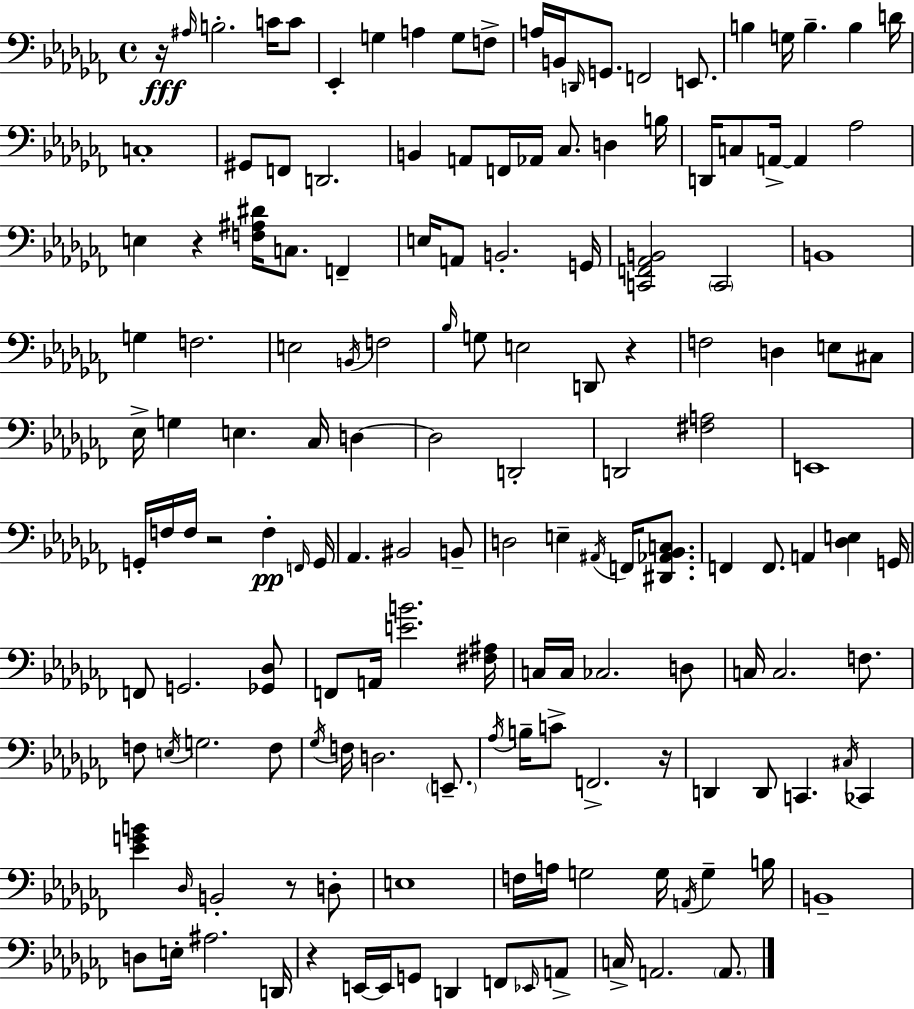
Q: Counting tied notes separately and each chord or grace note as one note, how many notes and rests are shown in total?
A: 154